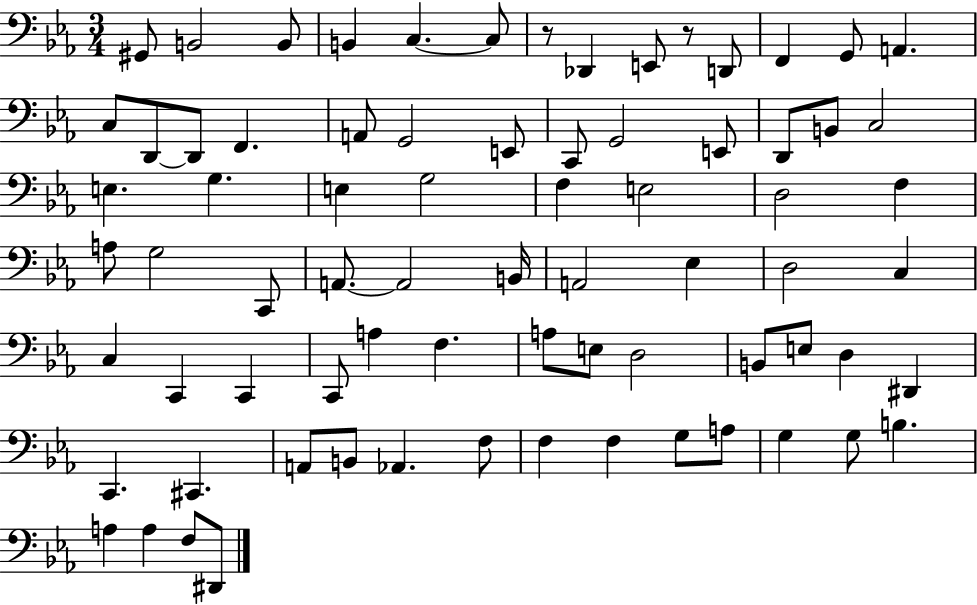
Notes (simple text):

G#2/e B2/h B2/e B2/q C3/q. C3/e R/e Db2/q E2/e R/e D2/e F2/q G2/e A2/q. C3/e D2/e D2/e F2/q. A2/e G2/h E2/e C2/e G2/h E2/e D2/e B2/e C3/h E3/q. G3/q. E3/q G3/h F3/q E3/h D3/h F3/q A3/e G3/h C2/e A2/e. A2/h B2/s A2/h Eb3/q D3/h C3/q C3/q C2/q C2/q C2/e A3/q F3/q. A3/e E3/e D3/h B2/e E3/e D3/q D#2/q C2/q. C#2/q. A2/e B2/e Ab2/q. F3/e F3/q F3/q G3/e A3/e G3/q G3/e B3/q. A3/q A3/q F3/e D#2/e